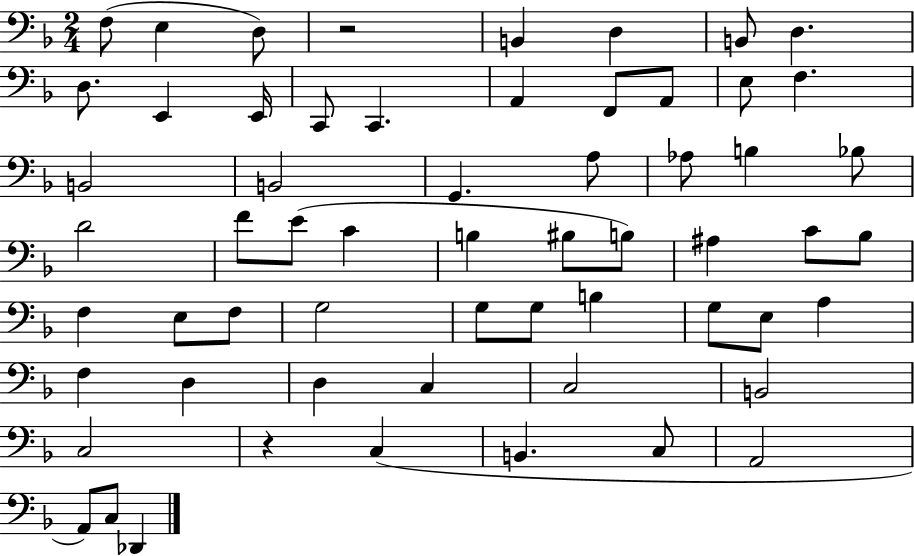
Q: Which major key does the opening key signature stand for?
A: F major